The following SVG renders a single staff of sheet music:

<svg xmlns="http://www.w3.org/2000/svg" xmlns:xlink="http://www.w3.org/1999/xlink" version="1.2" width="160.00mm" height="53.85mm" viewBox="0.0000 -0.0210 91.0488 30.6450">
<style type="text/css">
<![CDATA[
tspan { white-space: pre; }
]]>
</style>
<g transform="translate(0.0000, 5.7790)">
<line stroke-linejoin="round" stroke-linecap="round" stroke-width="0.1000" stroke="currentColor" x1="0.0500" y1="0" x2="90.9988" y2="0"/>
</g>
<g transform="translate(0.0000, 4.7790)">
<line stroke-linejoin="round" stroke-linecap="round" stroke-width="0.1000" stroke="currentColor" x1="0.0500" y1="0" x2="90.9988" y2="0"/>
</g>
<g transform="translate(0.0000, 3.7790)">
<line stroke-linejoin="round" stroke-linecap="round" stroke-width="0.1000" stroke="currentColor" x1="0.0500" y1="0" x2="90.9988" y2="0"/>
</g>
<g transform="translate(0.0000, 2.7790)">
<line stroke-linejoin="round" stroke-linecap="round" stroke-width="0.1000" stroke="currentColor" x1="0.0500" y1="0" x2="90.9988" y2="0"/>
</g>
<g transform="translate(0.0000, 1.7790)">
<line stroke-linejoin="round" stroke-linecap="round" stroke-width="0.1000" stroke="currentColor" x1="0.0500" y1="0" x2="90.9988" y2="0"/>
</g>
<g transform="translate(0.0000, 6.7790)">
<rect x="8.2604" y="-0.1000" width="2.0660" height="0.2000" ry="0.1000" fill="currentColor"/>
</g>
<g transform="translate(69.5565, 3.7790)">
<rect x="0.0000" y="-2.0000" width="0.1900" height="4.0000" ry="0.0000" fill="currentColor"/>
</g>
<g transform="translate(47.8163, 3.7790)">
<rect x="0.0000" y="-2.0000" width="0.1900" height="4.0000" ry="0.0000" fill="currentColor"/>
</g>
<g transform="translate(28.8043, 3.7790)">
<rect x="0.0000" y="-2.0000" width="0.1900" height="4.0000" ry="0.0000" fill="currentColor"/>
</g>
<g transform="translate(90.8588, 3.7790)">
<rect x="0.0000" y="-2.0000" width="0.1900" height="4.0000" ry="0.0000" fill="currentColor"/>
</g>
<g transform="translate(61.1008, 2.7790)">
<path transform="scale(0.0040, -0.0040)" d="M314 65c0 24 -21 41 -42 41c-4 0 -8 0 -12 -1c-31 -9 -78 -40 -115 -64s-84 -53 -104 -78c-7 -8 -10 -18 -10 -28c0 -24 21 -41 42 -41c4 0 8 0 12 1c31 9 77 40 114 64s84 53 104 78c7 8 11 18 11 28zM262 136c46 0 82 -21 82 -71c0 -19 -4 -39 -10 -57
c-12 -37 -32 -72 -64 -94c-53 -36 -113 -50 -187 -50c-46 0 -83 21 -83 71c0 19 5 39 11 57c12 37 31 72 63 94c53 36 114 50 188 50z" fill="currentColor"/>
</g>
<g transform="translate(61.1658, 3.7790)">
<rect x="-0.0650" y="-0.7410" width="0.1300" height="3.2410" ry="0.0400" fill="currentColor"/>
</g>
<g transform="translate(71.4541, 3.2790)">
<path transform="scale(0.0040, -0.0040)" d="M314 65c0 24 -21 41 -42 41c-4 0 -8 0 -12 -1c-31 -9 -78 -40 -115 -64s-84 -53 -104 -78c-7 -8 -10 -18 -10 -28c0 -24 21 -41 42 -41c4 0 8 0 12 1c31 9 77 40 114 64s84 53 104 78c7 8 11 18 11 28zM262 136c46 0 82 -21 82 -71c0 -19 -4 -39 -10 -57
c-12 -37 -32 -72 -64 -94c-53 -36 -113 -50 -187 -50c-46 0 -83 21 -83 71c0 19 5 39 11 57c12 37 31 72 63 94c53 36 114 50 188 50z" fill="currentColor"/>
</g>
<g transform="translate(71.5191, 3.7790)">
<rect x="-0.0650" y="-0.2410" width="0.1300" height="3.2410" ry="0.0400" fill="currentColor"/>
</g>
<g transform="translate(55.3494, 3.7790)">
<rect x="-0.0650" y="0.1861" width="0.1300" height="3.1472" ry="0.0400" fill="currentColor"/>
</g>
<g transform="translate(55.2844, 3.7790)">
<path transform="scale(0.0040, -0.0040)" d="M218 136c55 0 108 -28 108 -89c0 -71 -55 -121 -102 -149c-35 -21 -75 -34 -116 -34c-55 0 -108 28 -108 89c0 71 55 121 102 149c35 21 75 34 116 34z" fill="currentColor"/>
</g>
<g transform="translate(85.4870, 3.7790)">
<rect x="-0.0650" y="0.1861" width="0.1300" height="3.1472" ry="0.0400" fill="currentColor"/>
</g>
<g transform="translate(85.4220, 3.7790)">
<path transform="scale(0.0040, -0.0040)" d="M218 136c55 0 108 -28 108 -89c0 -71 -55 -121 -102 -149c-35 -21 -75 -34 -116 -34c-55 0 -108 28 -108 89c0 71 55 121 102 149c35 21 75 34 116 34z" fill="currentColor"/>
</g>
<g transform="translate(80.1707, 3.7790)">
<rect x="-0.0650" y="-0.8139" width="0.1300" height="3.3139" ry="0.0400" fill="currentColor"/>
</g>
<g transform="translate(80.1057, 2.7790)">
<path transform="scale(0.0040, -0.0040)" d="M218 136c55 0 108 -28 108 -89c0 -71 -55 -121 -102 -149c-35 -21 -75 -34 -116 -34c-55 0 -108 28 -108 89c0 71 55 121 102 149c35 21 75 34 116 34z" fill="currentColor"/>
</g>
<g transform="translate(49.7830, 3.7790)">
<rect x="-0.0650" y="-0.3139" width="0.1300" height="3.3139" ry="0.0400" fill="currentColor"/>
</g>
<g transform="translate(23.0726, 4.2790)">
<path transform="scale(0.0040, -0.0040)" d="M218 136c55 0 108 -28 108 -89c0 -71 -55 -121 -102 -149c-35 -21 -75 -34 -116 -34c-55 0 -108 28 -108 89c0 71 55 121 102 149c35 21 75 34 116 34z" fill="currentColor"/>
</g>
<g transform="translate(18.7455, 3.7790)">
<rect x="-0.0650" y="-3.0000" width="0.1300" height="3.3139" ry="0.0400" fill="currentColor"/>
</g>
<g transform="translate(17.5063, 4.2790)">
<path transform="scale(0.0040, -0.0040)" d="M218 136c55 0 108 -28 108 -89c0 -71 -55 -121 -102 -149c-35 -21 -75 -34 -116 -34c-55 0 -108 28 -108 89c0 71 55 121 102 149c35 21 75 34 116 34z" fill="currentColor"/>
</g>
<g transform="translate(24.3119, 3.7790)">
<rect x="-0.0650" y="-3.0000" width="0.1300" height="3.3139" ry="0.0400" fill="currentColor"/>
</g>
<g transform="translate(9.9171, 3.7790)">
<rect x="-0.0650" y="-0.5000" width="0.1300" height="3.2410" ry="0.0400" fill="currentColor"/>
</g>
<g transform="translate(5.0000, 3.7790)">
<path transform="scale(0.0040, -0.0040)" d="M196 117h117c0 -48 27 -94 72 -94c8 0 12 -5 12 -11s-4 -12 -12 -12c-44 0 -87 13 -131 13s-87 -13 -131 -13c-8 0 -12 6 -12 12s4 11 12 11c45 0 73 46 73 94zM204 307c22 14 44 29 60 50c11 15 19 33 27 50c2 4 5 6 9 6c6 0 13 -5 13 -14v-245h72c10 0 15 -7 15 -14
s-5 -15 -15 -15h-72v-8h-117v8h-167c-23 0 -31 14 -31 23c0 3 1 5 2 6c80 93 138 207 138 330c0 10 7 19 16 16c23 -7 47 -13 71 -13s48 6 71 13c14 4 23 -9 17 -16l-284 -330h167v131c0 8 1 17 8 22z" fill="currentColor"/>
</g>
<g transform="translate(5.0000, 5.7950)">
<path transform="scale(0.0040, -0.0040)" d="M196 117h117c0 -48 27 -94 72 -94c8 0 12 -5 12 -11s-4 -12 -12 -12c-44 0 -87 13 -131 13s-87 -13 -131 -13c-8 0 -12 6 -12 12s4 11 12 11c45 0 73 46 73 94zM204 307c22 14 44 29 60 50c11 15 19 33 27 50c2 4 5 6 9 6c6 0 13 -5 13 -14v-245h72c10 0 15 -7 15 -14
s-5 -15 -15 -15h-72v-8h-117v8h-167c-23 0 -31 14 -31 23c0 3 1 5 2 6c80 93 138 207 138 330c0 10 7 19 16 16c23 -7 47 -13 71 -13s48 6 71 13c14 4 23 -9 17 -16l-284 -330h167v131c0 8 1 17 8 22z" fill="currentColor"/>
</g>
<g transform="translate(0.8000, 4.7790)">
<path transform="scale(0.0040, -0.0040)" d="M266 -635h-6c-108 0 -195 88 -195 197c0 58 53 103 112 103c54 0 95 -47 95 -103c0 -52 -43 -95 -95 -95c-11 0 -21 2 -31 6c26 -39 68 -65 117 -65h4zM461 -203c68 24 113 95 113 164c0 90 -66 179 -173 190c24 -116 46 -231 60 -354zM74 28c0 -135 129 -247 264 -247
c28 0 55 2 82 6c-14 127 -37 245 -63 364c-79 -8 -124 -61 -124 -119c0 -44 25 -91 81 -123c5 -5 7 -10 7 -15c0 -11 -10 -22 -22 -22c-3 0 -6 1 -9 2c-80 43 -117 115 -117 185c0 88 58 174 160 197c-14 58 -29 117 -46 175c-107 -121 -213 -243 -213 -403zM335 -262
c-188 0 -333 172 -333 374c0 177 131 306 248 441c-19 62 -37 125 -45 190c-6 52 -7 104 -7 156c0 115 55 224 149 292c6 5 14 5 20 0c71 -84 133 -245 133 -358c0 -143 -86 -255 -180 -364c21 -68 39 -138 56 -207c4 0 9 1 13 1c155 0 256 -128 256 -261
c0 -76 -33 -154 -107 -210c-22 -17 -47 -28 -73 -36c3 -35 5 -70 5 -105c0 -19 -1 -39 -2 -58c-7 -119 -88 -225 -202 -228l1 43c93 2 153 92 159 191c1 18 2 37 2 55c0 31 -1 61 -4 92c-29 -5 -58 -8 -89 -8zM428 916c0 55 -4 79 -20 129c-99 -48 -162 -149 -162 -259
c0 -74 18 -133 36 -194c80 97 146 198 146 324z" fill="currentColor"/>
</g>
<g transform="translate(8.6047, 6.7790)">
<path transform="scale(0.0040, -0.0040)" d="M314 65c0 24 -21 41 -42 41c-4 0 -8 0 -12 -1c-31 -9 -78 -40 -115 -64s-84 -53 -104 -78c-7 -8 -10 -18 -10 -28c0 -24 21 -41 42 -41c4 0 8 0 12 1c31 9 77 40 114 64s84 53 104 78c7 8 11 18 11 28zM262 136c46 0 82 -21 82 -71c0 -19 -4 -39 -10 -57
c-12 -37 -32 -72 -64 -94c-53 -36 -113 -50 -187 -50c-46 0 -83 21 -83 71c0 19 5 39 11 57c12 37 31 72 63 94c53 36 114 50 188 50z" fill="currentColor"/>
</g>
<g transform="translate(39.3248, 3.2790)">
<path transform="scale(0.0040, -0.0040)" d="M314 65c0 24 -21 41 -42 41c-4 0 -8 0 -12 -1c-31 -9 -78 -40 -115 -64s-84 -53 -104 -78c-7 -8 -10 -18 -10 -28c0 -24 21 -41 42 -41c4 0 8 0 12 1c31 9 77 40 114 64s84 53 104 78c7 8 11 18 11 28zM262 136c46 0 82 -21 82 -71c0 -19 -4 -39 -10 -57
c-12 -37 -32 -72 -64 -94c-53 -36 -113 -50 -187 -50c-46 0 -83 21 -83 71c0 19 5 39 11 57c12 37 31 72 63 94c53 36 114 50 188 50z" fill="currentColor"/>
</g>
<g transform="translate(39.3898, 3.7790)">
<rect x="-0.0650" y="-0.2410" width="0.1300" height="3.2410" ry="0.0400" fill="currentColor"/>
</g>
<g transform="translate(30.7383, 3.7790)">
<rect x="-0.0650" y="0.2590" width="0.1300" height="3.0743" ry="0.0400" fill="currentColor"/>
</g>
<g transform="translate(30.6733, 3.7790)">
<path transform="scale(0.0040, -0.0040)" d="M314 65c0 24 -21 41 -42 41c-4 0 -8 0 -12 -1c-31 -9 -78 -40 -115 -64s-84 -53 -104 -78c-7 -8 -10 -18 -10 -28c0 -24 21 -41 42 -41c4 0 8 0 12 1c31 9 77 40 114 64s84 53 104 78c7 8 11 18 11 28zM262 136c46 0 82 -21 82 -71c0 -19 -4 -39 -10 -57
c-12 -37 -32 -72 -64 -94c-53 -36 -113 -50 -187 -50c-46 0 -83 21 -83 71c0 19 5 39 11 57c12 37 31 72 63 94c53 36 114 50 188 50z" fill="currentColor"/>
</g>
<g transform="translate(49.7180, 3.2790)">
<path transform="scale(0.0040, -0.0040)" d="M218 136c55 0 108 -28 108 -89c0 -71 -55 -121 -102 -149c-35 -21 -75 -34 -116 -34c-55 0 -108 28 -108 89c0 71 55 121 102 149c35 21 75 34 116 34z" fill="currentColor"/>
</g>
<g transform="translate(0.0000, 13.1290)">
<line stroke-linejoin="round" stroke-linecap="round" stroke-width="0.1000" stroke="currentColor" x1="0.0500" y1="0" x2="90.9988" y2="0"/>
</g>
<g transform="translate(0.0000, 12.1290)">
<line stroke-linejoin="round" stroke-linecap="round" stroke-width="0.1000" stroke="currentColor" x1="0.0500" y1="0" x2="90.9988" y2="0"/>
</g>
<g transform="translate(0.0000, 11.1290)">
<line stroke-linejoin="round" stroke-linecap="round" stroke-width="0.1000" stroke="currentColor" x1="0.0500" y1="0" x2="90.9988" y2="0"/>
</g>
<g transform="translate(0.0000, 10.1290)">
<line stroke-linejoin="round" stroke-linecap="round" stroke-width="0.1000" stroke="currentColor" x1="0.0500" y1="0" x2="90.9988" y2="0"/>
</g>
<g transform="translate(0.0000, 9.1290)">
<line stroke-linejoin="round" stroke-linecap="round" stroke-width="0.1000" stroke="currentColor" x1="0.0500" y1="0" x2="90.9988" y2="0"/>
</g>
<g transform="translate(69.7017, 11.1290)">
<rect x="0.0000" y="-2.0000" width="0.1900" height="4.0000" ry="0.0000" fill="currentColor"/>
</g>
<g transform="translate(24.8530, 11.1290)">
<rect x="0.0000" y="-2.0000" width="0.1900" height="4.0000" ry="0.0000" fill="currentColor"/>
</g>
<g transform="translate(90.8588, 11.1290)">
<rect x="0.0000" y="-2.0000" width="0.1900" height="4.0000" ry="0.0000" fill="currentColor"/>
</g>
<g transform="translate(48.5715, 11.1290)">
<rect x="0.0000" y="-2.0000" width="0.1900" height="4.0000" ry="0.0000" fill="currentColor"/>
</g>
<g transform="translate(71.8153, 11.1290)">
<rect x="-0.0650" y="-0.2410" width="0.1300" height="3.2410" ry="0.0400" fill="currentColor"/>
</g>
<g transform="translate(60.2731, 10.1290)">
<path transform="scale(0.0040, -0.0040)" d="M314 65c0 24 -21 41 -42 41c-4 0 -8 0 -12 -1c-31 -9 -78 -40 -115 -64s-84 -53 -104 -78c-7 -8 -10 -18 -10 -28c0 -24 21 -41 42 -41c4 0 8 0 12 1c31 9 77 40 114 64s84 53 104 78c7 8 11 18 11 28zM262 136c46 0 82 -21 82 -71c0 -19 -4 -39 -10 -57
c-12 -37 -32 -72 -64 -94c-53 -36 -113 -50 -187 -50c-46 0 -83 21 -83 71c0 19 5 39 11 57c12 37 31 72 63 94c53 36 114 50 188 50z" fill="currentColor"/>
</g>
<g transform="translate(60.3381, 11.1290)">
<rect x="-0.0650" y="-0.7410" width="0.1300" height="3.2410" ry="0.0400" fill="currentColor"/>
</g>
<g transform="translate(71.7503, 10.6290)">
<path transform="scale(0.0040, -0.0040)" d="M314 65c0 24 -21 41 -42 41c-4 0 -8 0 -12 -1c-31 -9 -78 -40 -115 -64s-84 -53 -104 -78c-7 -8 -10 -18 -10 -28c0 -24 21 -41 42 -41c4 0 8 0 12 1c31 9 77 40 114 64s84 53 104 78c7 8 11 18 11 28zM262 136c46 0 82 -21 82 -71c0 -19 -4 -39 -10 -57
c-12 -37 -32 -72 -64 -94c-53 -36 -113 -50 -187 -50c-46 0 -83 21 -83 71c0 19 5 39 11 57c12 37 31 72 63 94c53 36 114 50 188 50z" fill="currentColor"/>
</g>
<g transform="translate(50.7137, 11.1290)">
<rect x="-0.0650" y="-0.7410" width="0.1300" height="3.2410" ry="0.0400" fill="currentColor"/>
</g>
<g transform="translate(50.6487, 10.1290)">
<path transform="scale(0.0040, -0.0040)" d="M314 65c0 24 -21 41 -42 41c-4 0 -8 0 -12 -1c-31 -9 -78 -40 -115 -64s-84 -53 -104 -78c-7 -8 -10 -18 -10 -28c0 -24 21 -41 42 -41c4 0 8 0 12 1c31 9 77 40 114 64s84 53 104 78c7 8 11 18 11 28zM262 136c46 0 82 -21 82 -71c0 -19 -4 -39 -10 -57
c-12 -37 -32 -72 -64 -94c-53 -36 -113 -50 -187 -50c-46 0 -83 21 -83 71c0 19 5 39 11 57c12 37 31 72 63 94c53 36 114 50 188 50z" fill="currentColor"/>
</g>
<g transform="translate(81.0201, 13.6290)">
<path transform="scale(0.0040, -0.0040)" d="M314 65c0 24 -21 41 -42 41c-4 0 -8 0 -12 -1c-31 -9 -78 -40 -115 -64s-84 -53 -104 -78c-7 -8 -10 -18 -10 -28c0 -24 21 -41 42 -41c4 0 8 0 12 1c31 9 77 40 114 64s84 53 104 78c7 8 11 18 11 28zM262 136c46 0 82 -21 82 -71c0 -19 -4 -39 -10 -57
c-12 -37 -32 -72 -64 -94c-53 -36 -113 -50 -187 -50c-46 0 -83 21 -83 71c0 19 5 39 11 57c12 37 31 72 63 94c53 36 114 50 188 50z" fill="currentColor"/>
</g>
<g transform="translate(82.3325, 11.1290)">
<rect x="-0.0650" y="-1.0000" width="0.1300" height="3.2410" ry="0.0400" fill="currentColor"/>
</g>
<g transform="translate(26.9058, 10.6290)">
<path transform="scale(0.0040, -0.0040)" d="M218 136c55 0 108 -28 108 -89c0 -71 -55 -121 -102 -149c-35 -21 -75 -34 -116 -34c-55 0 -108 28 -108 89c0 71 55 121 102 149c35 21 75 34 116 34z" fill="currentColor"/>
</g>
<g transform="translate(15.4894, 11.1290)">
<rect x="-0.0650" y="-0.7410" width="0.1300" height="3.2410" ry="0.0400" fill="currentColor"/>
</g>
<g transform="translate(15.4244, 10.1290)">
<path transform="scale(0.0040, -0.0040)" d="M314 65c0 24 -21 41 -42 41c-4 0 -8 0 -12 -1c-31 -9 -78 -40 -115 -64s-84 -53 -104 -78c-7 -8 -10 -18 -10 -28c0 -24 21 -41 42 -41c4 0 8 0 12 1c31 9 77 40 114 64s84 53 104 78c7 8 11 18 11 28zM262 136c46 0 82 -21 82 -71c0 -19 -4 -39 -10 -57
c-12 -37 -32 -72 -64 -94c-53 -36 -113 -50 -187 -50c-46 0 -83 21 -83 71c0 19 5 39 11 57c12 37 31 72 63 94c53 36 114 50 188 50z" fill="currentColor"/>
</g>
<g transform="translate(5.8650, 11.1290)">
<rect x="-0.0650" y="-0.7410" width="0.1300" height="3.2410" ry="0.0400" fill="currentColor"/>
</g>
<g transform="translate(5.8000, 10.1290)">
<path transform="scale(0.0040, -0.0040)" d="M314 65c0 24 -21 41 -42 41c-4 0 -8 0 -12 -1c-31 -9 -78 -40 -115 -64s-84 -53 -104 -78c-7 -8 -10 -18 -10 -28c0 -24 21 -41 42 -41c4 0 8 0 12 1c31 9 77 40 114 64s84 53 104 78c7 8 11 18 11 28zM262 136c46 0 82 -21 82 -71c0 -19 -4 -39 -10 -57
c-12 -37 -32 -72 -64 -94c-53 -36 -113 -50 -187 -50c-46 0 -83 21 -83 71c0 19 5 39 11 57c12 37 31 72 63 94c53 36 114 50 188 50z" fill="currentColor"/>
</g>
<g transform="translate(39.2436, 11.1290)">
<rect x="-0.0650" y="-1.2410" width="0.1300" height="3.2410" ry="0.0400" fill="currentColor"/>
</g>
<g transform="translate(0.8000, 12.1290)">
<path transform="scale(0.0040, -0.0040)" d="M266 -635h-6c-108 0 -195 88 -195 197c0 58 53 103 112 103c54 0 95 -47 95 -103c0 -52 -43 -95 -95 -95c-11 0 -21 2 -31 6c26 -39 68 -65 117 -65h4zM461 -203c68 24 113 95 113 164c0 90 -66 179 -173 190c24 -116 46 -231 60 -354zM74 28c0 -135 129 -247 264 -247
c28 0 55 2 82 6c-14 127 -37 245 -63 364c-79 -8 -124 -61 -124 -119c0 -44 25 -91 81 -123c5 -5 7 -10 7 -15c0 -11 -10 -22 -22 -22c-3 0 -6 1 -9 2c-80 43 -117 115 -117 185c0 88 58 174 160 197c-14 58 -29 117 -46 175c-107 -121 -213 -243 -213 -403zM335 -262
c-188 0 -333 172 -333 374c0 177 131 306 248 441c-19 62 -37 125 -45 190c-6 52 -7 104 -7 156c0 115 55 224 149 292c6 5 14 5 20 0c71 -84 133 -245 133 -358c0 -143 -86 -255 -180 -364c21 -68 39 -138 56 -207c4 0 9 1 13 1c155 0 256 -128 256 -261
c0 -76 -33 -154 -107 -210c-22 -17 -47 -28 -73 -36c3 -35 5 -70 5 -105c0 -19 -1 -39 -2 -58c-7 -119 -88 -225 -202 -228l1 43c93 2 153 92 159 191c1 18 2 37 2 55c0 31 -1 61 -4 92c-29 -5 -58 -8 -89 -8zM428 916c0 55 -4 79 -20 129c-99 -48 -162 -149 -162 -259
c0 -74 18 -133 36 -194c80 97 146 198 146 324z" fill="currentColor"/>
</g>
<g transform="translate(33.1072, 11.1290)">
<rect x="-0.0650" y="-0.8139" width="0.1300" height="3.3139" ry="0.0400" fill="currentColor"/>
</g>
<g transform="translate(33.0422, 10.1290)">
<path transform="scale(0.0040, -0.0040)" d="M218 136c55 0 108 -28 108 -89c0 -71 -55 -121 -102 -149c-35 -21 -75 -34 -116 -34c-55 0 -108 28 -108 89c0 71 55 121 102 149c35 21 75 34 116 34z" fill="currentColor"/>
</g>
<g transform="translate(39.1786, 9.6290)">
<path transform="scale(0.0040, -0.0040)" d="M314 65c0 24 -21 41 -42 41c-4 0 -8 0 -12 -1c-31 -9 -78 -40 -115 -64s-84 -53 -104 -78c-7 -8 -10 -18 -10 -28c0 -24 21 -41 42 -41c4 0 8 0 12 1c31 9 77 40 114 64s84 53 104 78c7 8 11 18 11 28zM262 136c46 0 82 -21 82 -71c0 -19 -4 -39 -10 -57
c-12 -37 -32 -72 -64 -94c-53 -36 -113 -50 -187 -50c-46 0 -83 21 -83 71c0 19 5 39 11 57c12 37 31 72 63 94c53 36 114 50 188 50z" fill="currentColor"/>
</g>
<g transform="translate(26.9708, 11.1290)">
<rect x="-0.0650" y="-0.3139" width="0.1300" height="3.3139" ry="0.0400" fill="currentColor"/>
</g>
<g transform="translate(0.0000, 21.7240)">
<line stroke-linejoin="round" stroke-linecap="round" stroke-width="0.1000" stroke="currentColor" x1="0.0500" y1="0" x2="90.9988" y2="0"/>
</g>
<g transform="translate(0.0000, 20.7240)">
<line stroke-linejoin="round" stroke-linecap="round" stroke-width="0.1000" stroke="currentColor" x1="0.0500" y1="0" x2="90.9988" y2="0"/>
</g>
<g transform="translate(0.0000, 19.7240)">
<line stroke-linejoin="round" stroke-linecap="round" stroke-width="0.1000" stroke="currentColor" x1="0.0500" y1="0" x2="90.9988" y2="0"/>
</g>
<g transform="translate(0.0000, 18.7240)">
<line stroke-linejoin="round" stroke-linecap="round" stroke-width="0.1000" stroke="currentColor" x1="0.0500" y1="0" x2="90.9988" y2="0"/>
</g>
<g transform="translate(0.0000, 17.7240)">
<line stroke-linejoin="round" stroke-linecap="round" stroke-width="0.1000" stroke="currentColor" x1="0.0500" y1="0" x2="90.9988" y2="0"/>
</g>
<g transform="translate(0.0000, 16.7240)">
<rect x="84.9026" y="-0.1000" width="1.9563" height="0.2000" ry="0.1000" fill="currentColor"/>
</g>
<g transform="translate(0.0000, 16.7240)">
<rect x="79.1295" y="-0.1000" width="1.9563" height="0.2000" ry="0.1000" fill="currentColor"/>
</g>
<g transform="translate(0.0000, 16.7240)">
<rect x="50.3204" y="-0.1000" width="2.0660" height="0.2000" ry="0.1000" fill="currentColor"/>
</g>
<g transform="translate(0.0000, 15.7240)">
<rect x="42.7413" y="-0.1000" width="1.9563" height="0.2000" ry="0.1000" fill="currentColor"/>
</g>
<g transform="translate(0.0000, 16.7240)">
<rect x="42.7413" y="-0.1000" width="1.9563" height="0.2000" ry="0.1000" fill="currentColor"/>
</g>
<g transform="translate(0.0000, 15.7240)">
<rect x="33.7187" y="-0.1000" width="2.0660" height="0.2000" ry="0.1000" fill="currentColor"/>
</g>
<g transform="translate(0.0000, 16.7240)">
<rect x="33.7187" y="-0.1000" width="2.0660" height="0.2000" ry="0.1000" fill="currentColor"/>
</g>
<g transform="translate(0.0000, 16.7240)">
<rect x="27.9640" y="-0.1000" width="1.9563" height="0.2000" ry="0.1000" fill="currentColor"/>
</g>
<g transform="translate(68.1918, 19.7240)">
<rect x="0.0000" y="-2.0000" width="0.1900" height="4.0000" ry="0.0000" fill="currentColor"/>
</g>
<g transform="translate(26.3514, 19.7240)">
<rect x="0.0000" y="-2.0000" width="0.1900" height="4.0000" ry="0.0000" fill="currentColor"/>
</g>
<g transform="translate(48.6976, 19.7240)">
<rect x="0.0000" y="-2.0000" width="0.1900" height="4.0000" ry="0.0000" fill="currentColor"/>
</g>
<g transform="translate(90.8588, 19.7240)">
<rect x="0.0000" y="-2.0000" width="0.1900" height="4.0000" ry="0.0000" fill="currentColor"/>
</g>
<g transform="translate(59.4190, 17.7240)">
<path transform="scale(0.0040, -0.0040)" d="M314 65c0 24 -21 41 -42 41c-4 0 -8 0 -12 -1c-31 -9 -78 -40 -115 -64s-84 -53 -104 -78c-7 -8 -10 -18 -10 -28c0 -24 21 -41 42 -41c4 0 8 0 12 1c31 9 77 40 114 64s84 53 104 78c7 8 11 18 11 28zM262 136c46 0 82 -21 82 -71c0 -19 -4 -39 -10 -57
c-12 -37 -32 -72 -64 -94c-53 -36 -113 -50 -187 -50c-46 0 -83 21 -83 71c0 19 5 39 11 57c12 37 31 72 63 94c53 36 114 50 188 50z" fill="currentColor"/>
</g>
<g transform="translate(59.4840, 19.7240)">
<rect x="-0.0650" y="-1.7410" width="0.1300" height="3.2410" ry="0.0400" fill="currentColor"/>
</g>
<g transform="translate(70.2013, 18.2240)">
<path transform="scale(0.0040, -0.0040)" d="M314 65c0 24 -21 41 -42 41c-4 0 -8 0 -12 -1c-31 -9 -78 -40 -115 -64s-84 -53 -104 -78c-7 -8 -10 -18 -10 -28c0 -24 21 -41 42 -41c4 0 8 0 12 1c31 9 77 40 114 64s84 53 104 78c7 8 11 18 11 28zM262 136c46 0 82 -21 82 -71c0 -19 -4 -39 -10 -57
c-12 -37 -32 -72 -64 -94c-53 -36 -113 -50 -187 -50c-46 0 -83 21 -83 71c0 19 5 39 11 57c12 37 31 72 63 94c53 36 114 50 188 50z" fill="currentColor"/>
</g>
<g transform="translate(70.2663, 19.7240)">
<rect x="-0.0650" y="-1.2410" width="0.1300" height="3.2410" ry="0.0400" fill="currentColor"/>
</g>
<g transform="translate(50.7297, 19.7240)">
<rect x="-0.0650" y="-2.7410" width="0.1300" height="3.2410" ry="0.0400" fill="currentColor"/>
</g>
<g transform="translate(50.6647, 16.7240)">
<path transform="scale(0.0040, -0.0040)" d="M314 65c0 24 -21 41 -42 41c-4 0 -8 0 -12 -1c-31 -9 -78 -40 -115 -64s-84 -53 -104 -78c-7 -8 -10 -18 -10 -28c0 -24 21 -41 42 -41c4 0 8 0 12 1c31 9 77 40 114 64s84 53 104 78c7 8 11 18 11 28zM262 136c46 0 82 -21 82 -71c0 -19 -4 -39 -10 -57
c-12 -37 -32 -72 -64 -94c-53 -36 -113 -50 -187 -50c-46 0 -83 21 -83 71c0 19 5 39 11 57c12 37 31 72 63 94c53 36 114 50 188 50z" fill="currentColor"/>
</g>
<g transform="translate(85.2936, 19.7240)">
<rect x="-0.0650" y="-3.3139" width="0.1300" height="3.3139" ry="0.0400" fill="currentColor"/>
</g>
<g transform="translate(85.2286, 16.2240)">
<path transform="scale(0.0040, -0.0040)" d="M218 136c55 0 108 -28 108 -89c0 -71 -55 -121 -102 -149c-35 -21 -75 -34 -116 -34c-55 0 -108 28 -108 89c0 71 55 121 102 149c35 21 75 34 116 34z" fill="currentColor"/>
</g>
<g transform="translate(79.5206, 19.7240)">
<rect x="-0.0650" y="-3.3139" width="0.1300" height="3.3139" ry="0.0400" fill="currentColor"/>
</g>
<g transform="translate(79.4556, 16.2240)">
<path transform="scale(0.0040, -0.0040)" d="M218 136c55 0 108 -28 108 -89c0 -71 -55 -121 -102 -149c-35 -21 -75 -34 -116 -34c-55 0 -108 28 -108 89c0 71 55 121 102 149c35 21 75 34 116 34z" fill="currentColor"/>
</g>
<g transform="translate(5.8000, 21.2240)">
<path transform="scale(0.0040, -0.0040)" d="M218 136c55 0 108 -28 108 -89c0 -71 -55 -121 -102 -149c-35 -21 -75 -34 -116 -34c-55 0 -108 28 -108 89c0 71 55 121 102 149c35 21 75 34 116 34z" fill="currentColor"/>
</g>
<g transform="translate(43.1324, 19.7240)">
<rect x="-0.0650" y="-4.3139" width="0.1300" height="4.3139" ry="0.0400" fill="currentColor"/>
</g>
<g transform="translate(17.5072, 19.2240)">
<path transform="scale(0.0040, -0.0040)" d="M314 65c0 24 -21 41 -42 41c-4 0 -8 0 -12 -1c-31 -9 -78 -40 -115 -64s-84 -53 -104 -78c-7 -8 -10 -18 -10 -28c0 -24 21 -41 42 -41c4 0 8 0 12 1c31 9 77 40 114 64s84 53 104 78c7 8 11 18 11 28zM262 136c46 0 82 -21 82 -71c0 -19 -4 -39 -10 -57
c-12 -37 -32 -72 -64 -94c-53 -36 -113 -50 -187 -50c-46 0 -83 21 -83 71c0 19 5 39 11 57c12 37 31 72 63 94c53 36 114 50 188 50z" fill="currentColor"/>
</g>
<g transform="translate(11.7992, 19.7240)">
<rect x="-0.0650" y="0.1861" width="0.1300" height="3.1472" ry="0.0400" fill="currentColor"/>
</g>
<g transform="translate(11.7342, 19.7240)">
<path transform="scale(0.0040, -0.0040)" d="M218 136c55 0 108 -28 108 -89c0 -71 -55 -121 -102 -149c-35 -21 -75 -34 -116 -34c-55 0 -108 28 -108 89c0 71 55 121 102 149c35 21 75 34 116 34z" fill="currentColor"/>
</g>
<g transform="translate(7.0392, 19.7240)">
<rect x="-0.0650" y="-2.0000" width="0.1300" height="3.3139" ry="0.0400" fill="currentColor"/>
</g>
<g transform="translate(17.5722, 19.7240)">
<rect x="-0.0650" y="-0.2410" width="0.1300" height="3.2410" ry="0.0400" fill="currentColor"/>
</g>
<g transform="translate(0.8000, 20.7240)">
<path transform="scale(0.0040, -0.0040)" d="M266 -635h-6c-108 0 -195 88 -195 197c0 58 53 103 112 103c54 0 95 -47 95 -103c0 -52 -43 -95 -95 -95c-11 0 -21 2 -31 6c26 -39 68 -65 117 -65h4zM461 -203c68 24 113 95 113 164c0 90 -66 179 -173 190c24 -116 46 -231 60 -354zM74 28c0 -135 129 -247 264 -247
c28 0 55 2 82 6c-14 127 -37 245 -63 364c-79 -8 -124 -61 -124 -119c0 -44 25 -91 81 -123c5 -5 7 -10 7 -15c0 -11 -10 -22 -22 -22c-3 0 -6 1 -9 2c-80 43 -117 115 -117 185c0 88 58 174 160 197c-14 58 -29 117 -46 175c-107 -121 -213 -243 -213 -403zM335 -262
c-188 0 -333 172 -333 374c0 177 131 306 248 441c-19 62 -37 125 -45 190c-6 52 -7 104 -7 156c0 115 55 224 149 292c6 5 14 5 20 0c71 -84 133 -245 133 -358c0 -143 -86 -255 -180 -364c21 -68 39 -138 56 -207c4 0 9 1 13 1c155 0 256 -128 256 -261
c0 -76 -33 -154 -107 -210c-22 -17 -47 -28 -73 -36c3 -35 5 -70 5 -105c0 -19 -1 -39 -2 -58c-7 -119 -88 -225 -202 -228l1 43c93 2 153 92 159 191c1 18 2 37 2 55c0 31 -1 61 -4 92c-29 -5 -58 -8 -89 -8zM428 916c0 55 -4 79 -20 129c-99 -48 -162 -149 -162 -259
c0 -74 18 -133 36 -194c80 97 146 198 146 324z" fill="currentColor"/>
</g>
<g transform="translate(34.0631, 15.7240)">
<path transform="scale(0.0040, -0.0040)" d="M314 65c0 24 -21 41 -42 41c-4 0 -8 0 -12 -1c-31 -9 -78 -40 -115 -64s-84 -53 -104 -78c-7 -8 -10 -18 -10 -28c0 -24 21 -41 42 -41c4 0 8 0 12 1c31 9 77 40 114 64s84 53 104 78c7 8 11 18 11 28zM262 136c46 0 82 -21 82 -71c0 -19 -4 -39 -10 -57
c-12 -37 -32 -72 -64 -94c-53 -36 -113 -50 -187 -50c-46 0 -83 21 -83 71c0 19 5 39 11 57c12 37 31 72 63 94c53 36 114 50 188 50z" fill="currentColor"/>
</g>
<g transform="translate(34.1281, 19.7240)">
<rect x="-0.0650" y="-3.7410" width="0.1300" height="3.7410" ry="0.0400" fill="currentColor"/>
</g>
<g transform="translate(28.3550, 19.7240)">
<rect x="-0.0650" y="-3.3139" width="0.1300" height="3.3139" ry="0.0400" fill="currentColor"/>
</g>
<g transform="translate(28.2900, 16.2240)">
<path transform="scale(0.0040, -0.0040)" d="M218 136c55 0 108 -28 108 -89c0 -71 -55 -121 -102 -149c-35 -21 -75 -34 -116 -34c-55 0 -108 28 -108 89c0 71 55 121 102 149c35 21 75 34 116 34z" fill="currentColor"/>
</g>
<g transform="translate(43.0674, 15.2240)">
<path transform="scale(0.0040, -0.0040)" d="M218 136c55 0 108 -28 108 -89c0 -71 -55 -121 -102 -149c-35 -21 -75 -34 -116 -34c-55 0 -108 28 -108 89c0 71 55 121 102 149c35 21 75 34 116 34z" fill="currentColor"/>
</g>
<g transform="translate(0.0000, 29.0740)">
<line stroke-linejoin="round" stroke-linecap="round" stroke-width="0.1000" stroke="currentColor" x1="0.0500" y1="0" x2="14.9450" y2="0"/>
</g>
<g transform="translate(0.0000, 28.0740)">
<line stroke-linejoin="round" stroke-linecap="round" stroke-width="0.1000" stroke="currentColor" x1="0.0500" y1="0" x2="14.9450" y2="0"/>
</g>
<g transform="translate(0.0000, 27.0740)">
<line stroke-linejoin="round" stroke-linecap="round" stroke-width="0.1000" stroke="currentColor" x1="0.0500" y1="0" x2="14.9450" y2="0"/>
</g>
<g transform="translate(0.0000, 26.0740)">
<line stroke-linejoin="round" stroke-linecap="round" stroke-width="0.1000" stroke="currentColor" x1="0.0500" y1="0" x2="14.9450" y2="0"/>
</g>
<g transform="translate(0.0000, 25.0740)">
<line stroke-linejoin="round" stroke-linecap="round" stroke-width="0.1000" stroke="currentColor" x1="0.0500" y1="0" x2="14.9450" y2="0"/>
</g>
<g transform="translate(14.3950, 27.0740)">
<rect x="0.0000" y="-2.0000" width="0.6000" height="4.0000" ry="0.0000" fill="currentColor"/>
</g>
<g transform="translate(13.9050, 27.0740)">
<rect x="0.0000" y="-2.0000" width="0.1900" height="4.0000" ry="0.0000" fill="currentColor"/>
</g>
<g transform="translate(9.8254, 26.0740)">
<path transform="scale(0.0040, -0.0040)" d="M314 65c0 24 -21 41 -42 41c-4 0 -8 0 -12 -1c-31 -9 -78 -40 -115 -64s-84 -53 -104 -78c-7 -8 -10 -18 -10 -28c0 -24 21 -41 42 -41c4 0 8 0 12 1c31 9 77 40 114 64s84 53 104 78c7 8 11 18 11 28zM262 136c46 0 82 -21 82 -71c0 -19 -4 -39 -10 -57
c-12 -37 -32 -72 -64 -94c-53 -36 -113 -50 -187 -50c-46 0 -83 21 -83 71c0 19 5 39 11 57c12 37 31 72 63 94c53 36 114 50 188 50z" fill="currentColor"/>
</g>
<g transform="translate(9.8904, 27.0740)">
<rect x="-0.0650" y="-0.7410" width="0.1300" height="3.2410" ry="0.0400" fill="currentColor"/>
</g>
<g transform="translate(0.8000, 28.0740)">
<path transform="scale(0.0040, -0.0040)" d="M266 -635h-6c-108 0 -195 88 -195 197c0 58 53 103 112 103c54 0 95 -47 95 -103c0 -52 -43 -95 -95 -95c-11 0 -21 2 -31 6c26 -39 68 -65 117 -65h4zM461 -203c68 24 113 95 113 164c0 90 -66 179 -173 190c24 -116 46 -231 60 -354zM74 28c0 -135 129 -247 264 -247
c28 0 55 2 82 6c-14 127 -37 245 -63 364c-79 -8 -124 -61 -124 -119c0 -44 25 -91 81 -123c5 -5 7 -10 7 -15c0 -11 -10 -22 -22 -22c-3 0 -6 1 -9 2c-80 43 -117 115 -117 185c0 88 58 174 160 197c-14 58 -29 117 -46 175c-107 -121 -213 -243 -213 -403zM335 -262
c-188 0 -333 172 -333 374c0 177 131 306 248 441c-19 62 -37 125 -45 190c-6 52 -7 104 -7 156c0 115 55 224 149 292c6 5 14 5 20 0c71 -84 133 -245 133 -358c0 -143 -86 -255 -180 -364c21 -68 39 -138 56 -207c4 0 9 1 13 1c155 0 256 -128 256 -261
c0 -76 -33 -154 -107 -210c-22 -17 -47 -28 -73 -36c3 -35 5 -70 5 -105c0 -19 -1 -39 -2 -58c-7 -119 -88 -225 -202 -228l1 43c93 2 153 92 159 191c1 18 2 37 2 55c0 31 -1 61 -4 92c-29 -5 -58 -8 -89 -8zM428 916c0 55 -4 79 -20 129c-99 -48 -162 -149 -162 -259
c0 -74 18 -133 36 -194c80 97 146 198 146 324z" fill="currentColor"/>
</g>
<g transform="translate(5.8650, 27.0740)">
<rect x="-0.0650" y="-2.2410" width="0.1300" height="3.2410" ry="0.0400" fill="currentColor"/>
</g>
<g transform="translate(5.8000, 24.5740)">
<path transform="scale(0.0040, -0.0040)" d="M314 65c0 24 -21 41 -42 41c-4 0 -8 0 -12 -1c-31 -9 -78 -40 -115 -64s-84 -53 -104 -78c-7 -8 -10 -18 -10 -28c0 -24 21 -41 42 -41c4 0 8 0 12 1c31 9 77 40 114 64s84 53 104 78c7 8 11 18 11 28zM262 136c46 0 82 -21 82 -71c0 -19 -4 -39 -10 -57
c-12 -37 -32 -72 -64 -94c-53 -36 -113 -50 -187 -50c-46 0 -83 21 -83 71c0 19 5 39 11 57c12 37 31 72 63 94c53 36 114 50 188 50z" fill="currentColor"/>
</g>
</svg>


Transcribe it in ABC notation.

X:1
T:
M:4/4
L:1/8
K:C
C4 A2 A2 | B4 c4 | c2 B2 d4 | c4 d2 B2 |
d4 d4 | c2 d2 e4 | d4 d4 | c4 D4 |
F2 B2 c4 | b2 c'4 d'2 | a4 f4 | e4 b2 b2 |
g4 d4 |]